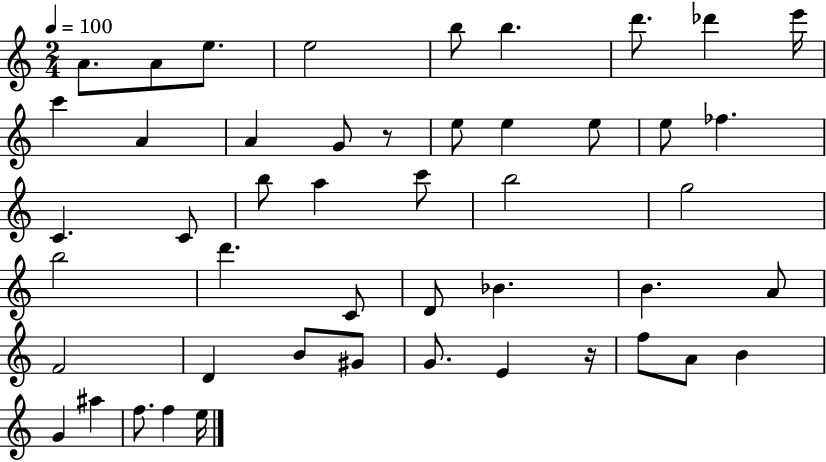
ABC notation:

X:1
T:
M:2/4
L:1/8
Q:1/4=100
K:C
A3/2 A e3/2 | e4 | b b3 | d'3/2 _d'2 e'/2 |
c'2 A2 | A2 G z | e e2 e | e _f3 |
C3 C | b a2 c' | b4 | g4 |
b4 | d'3 C | D _B3 | B3 A |
F4 | D2 B ^G | G3/2 E2 z/2 | f A B2 |
G2 ^a2 | f3/2 f2 e/2 |]